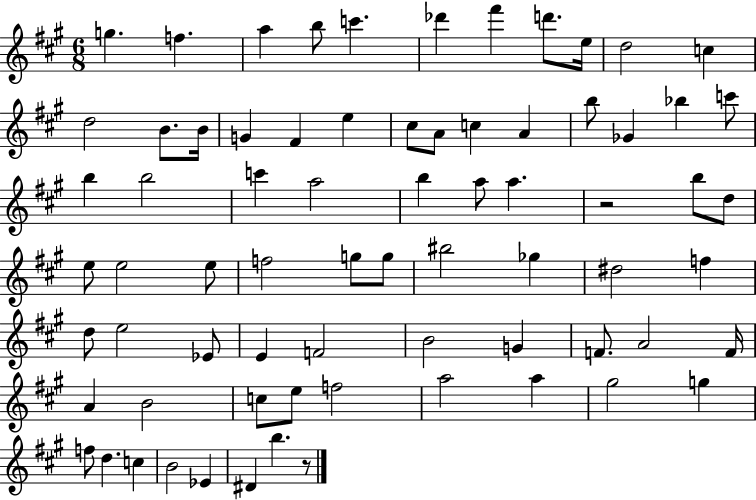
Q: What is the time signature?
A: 6/8